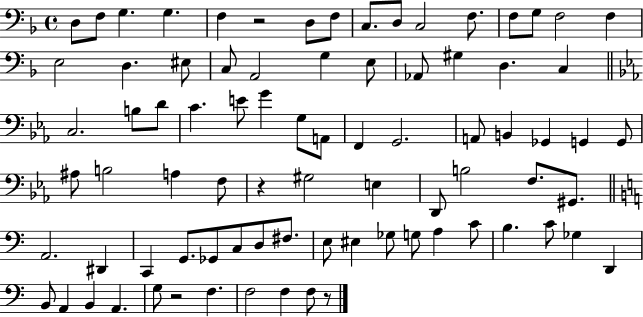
D3/e F3/e G3/q. G3/q. F3/q R/h D3/e F3/e C3/e. D3/e C3/h F3/e. F3/e G3/e F3/h F3/q E3/h D3/q. E#3/e C3/e A2/h G3/q E3/e Ab2/e G#3/q D3/q. C3/q C3/h. B3/e D4/e C4/q. E4/e G4/q G3/e A2/e F2/q G2/h. A2/e B2/q Gb2/q G2/q G2/e A#3/e B3/h A3/q F3/e R/q G#3/h E3/q D2/e B3/h F3/e. G#2/e. A2/h. D#2/q C2/q G2/e. Gb2/e C3/e D3/e F#3/e. E3/e E#3/q Gb3/e G3/e A3/q C4/e B3/q. C4/e Gb3/q D2/q B2/e A2/q B2/q A2/q. G3/e R/h F3/q. F3/h F3/q F3/e R/e